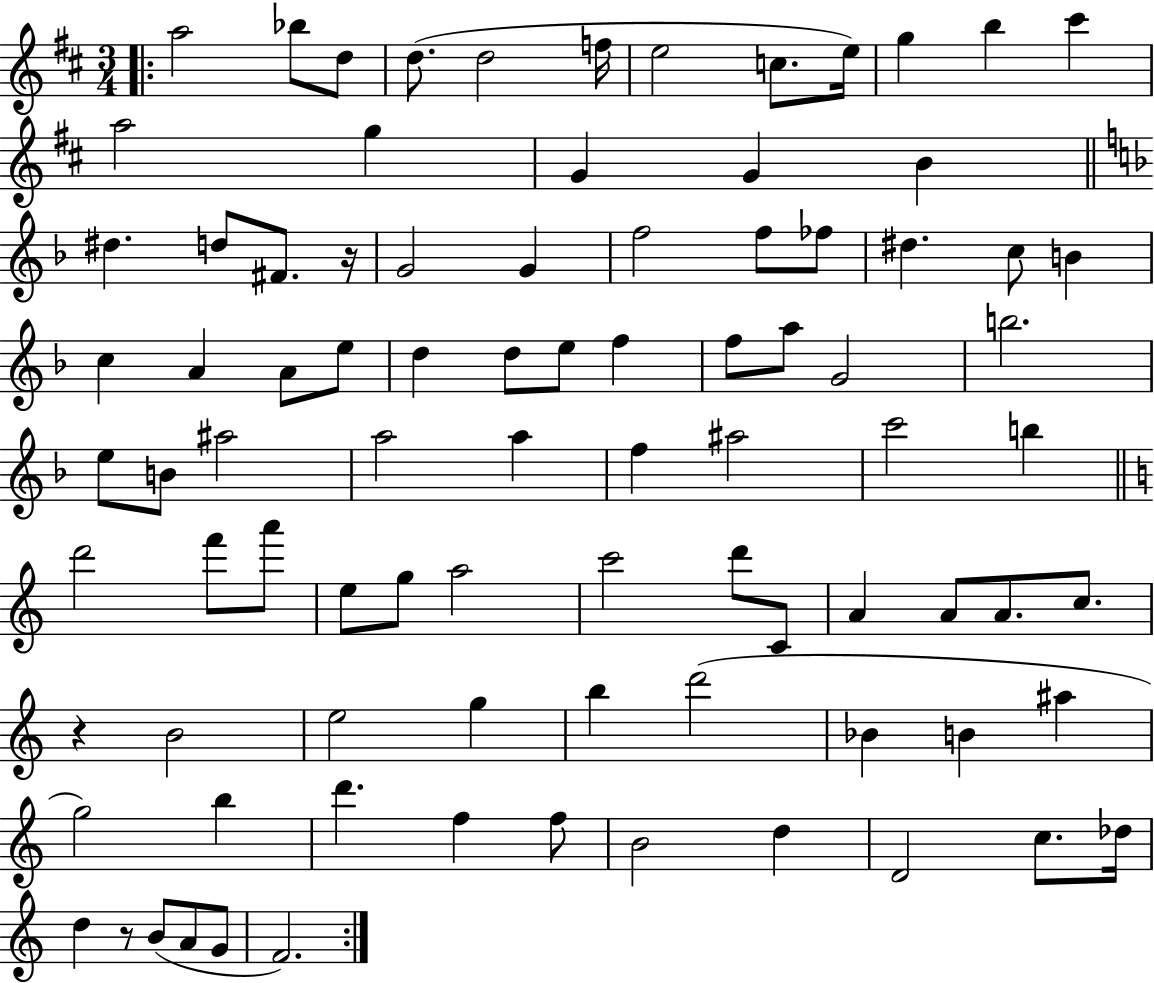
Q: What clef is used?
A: treble